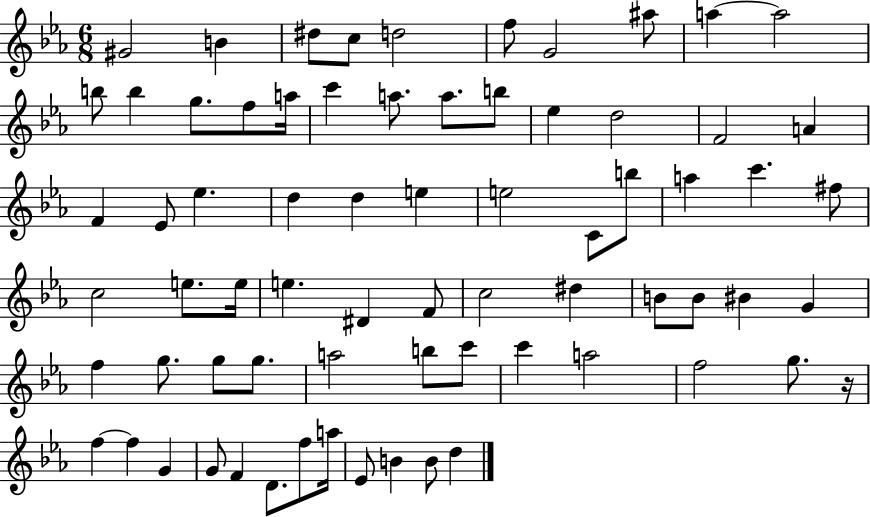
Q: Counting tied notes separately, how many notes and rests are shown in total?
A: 71